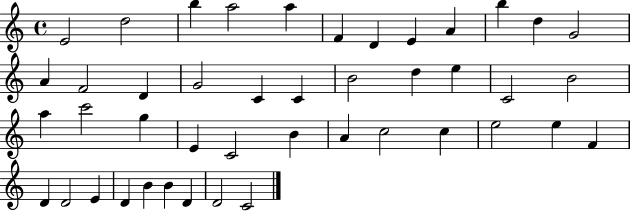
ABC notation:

X:1
T:
M:C
L:1/8
K:C
E4 d4 | b2 a4 a2 | F2 D2 E2 A2 | b2 d2 G4 |
A2 F4 D2 | G4 C2 C2 | B4 d2 e2 | C4 B4 |
a2 c'4 g2 | E2 C4 B2 | A2 c4 c2 | e4 e2 F2 |
D2 D4 E2 | D2 B2 B2 D2 | D4 C4 |]